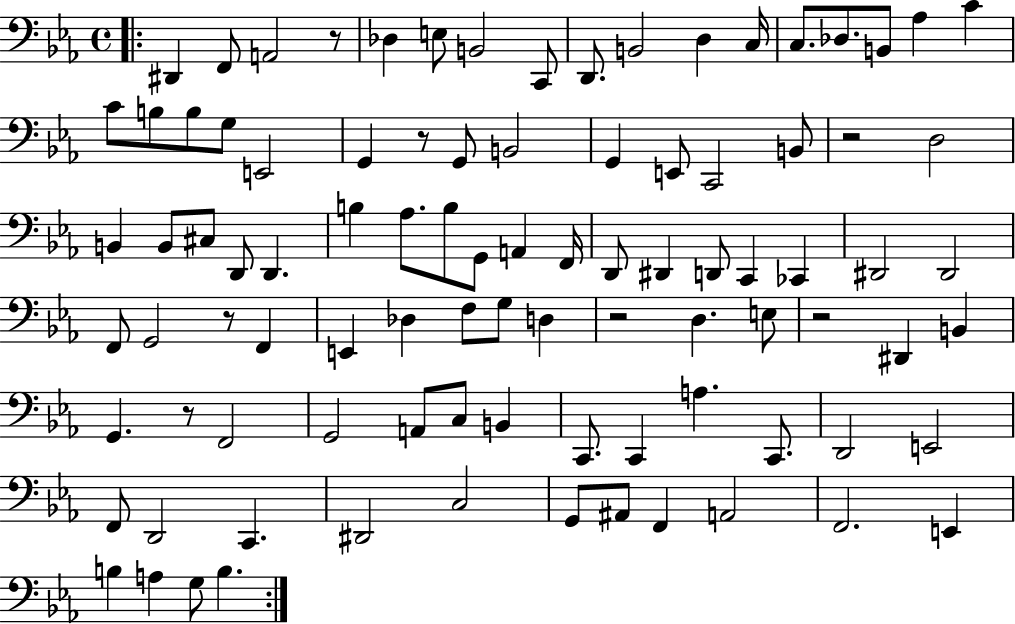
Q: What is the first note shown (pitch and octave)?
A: D#2